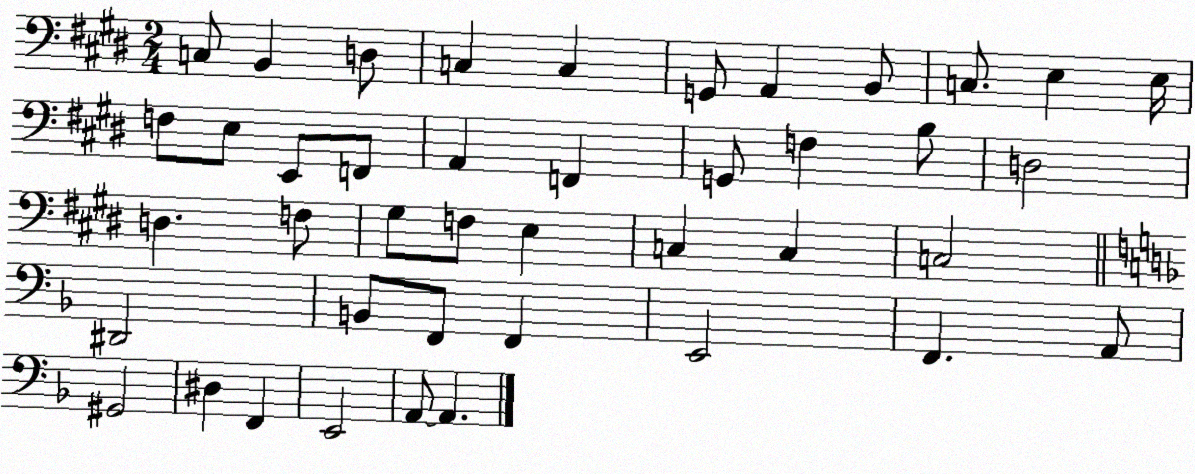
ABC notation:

X:1
T:
M:2/4
L:1/8
K:E clef=bass
=C, B,,2 =D, | =C,2 =C,2 | =G,, A,,2 B,, | =C,3/2 E,2 E,/2 |
=F, E, E,, =F,, | A,,2 =F,,2 | =G,, =F,2 B, | =D,4 |
=D,3 =F, | G, =F, E,2 | =C,2 =C,2 | =C,4 ||
K:Dm clef=bass
^D,,4 | =B,, F,, F,,2 | E,,4 | F,,3 A,, |
^G,,4 | ^D,2 F,,2 | E,,4 | A,,- A,,3 |]